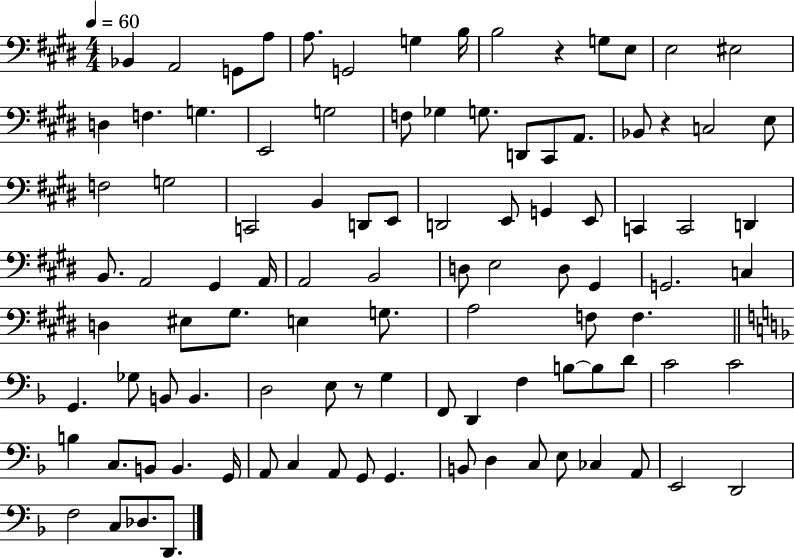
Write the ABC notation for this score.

X:1
T:
M:4/4
L:1/8
Q:1/4=60
K:E clef=bass
_B,,2 A,,4 =G,, A, | A,3/2 =G,,4 =G,2 B,/2 | B,4 z2 =G, E, | E,4 ^E,4 |
=D,2 =F,3 =G,3 | E,,4 =G,4 | =F, _G,2 =G,3/2 =D,, C,, A,,3/2 | _B,, z2 =C,4 E, |
=F,4 =G,4 | =C,,4 B,,2 =D,, E,, | =D,,4 E,, =G,,2 E,, | =C,,2 =C,,4 =D,,2 |
B,,3/2 A,,4 G,,2 A,,/2 | A,,4 B,,4 | =D, E,4 =D, G,,2 | =G,,6 =C,2 |
=D,2 ^E, G,3/2 =E,2 =G,3/2 | A,4 =F, =F,3 ||
K:F clef=bass
G,,3 _G, =B,, =B,,3 | D,4 E, z G,2 | F,, D,,2 F,2 =B,- =B, D | C4 C4 |
=B,2 C,3/2 =B,, =B,,3 G,,/2 | A,, C,2 A,, G,, G,,3 | =B,, D,2 C, E, _C,2 A,, | E,,4 D,,4 |
F,4 C, _D,3/2 =D,,3/2 |]